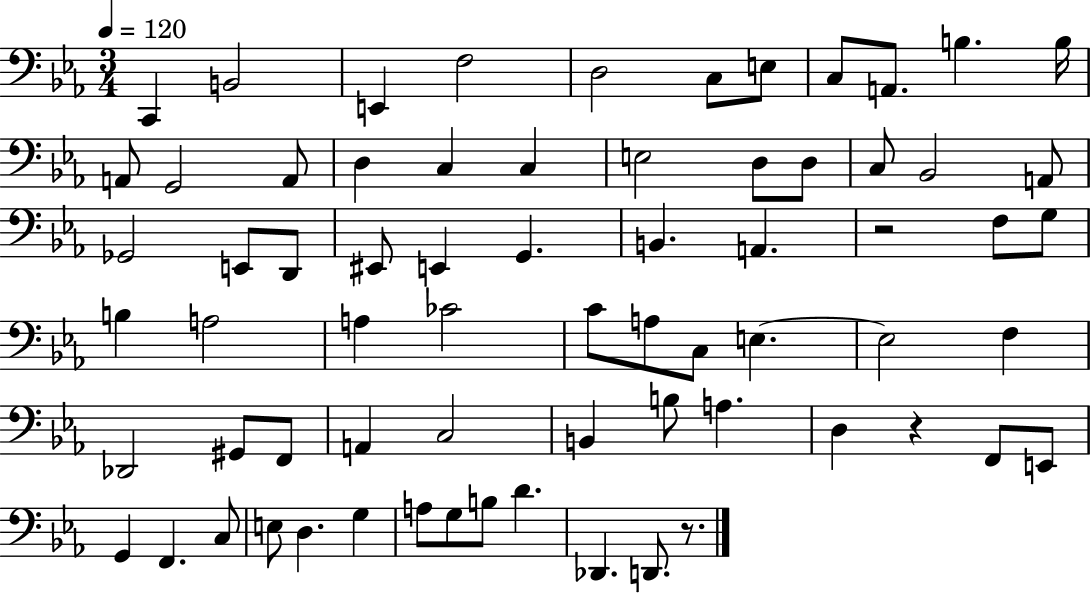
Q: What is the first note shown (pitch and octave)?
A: C2